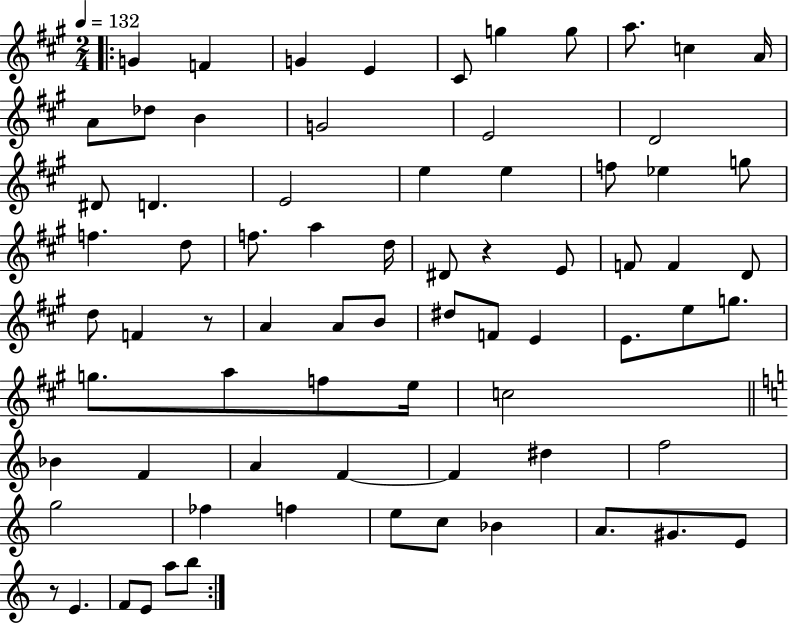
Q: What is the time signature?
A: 2/4